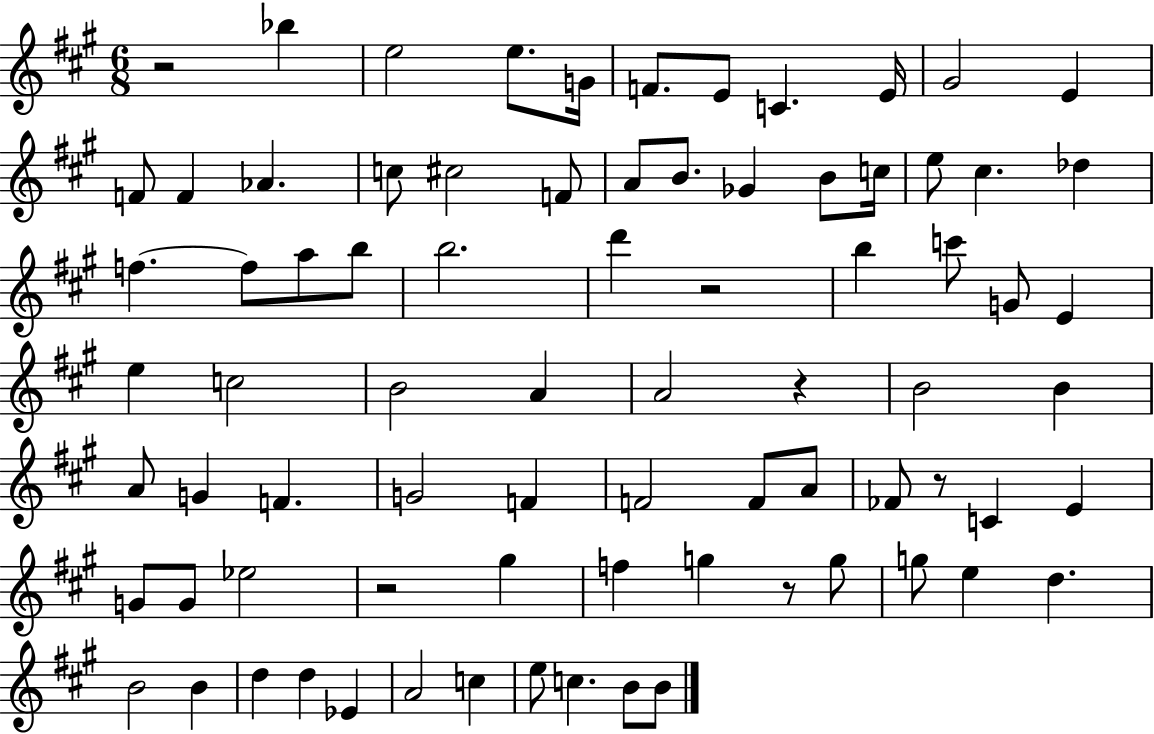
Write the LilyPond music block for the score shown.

{
  \clef treble
  \numericTimeSignature
  \time 6/8
  \key a \major
  r2 bes''4 | e''2 e''8. g'16 | f'8. e'8 c'4. e'16 | gis'2 e'4 | \break f'8 f'4 aes'4. | c''8 cis''2 f'8 | a'8 b'8. ges'4 b'8 c''16 | e''8 cis''4. des''4 | \break f''4.~ f''8 a''8 b''8 | b''2. | d'''4 r2 | b''4 c'''8 g'8 e'4 | \break e''4 c''2 | b'2 a'4 | a'2 r4 | b'2 b'4 | \break a'8 g'4 f'4. | g'2 f'4 | f'2 f'8 a'8 | fes'8 r8 c'4 e'4 | \break g'8 g'8 ees''2 | r2 gis''4 | f''4 g''4 r8 g''8 | g''8 e''4 d''4. | \break b'2 b'4 | d''4 d''4 ees'4 | a'2 c''4 | e''8 c''4. b'8 b'8 | \break \bar "|."
}